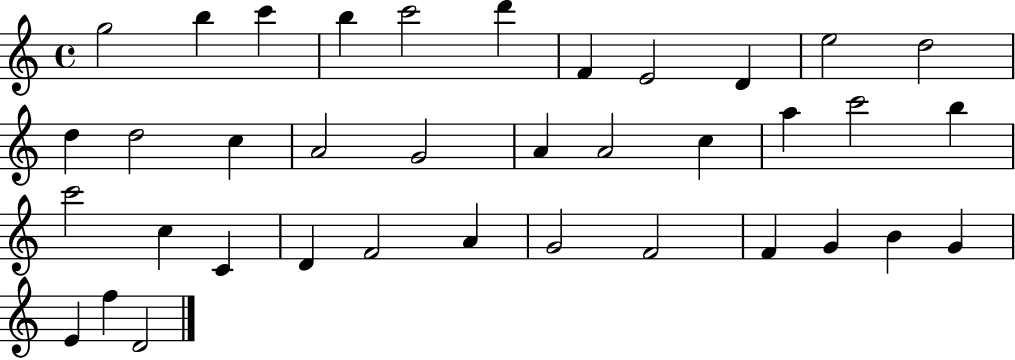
{
  \clef treble
  \time 4/4
  \defaultTimeSignature
  \key c \major
  g''2 b''4 c'''4 | b''4 c'''2 d'''4 | f'4 e'2 d'4 | e''2 d''2 | \break d''4 d''2 c''4 | a'2 g'2 | a'4 a'2 c''4 | a''4 c'''2 b''4 | \break c'''2 c''4 c'4 | d'4 f'2 a'4 | g'2 f'2 | f'4 g'4 b'4 g'4 | \break e'4 f''4 d'2 | \bar "|."
}